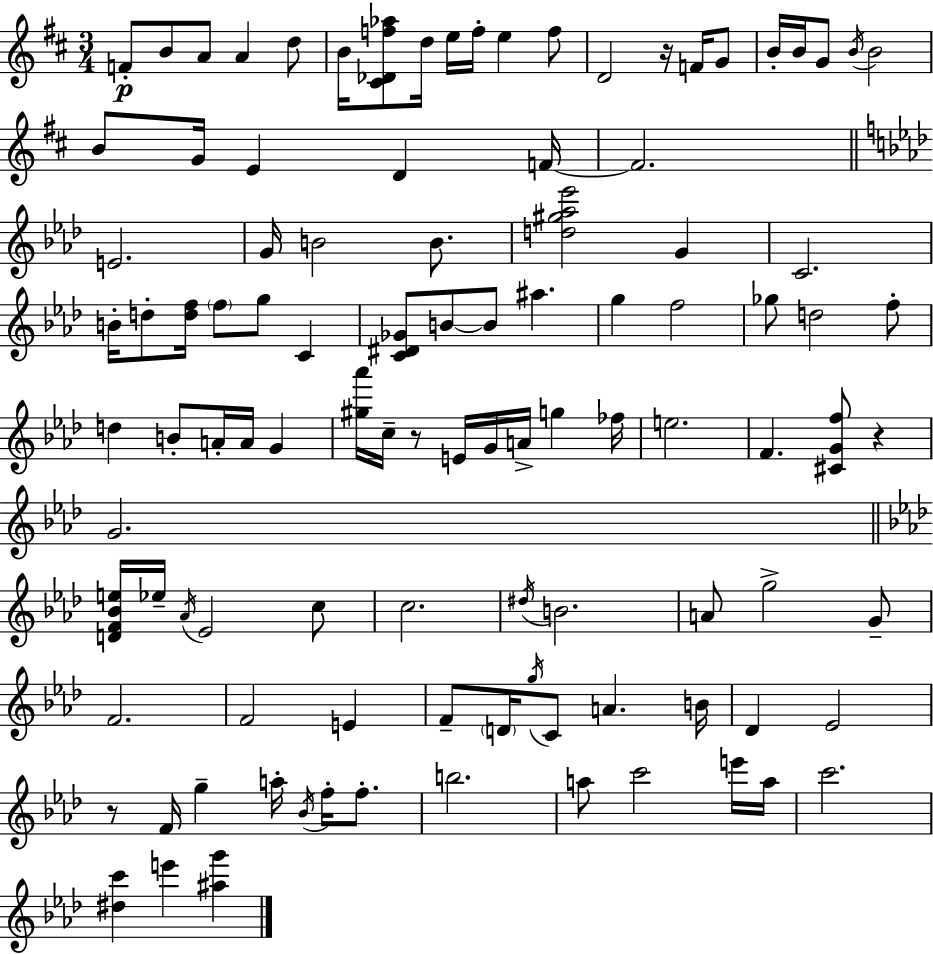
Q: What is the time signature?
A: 3/4